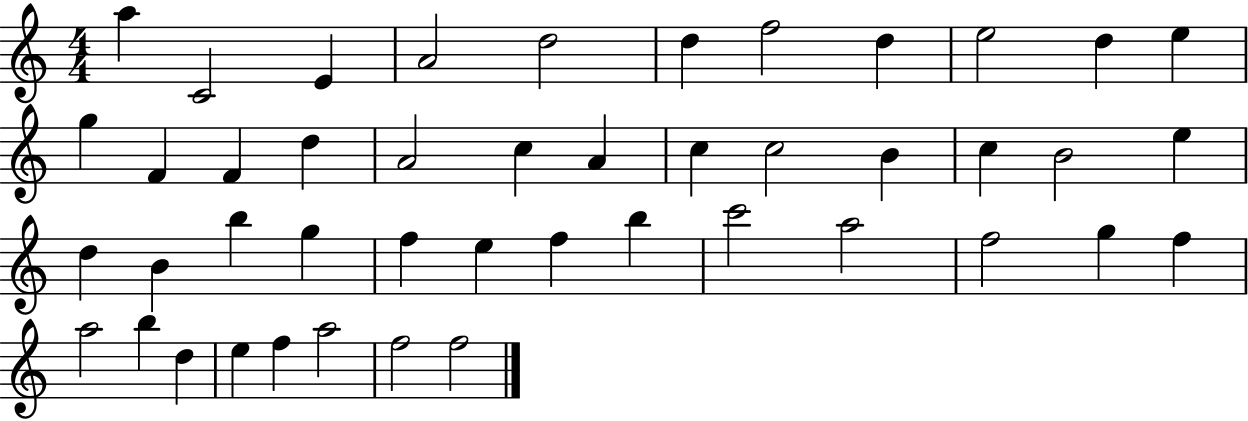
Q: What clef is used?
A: treble